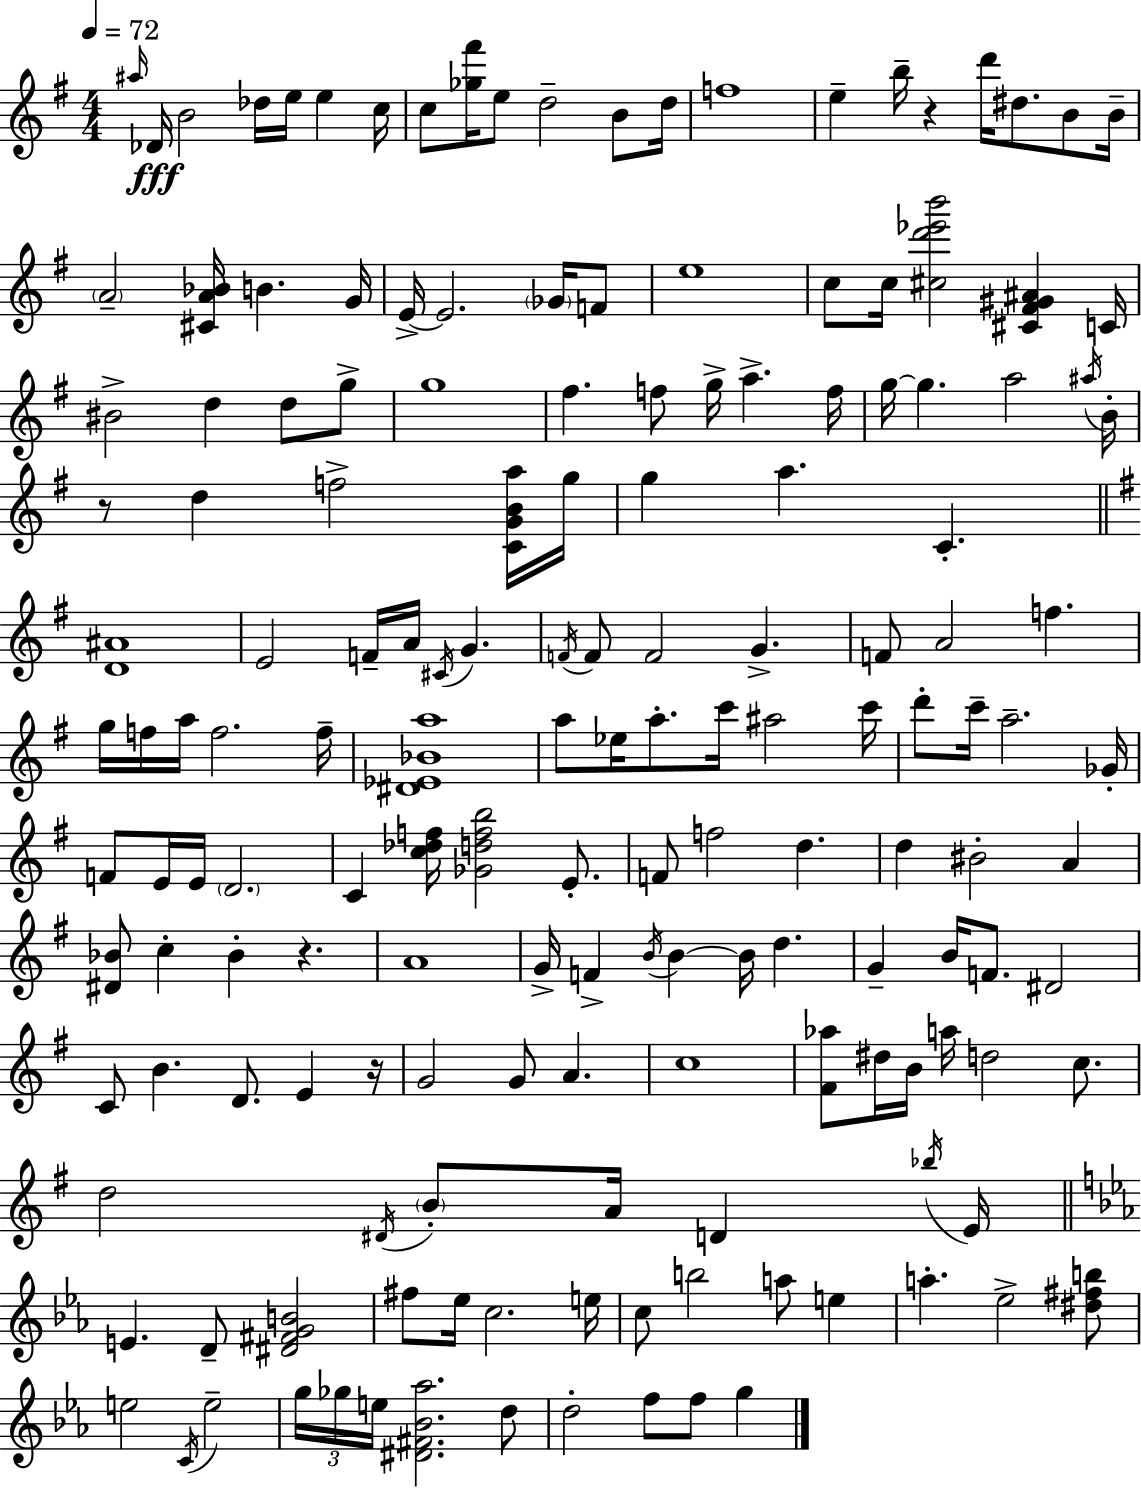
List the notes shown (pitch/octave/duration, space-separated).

{A#5/s} Db4/s B4/h Db5/s E5/s E5/q C5/s C5/e [Gb5,F#6]/s E5/e D5/h B4/e D5/s F5/w E5/q B5/s R/q D6/s D#5/e. B4/e B4/s A4/h [C#4,A4,Bb4]/s B4/q. G4/s E4/s E4/h. Gb4/s F4/e E5/w C5/e C5/s [C#5,D6,Eb6,B6]/h [C#4,F#4,G#4,A#4]/q C4/s B#4/h D5/q D5/e G5/e G5/w F#5/q. F5/e G5/s A5/q. F5/s G5/s G5/q. A5/h {A#5/s} B4/s R/e D5/q F5/h [C4,G4,B4,A5]/s G5/s G5/q A5/q. C4/q. [D4,A#4]/w E4/h F4/s A4/s {C#4/s} G4/q. {F4/s} F4/e F4/h G4/q. F4/e A4/h F5/q. G5/s F5/s A5/s F5/h. F5/s [D#4,Eb4,Bb4,A5]/w A5/e Eb5/s A5/e. C6/s A#5/h C6/s D6/e C6/s A5/h. Gb4/s F4/e E4/s E4/s D4/h. C4/q [C5,Db5,F5]/s [Gb4,D5,F5,B5]/h E4/e. F4/e F5/h D5/q. D5/q B#4/h A4/q [D#4,Bb4]/e C5/q Bb4/q R/q. A4/w G4/s F4/q {B4/s} B4/q B4/s D5/q. G4/q B4/s F4/e. D#4/h C4/e B4/q. D4/e. E4/q R/s G4/h G4/e A4/q. C5/w [F#4,Ab5]/e D#5/s B4/s A5/s D5/h C5/e. D5/h {D#4/s} B4/e A4/s D4/q {Bb5/s} E4/s E4/q. D4/e [D#4,F#4,G4,B4]/h F#5/e Eb5/s C5/h. E5/s C5/e B5/h A5/e E5/q A5/q. Eb5/h [D#5,F#5,B5]/e E5/h {C4/s} E5/h 3(G5/s Gb5/s E5/s) [D#4,F#4,Bb4,Ab5]/h. D5/e D5/h F5/e F5/e G5/q